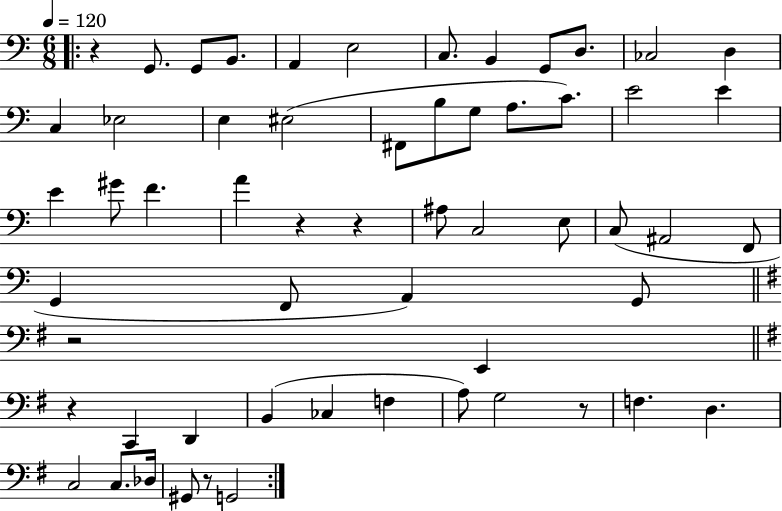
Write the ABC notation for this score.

X:1
T:
M:6/8
L:1/8
Q:1/4=120
K:C clef=bass
|: z2 G,,3/2 G,, B,,3/2 | A,,2 E,4 | C,3/2 B,,2 G,, D,3/2 | _C,4 D,2 |
C,2 _E,4 | E,2 (^E,4 | ^F,, B, G, A,3/2 C3/2) | E4 E2 |
E2 ^G F3 | A2 z2 z2 | ^A, C,4 E, | (C, ^A,,4 F,, |
G,,2 F,, A,,2) G,, ||
K:G clef=bass
z4 E,,2 ||
K:G clef=bass
z2 C,,2 D,,2 | (B,,2 _C,2 =F,2 | A,) G,4 z | =F,3 D,3 |
C,4 C,3/2 _D,/2 | ^G,, z =G,,4 :|